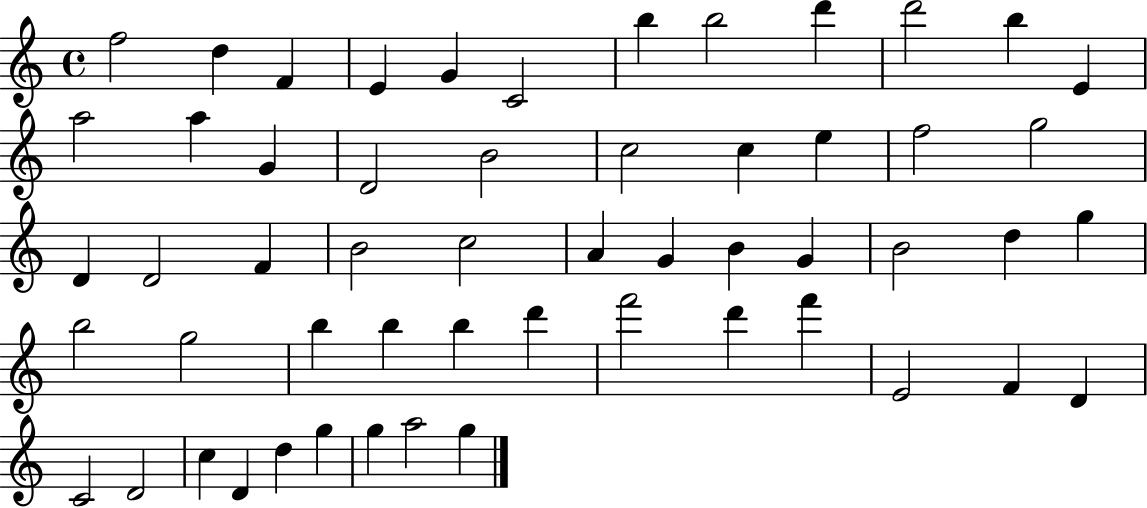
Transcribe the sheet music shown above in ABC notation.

X:1
T:
M:C
L:1/8
K:C
f4 d2 F2 | E2 G2 C4 | b2 b4 d'2 | d'4 b2 E2 |
a4 a2 G2 | D4 B4 | c4 c2 e2 | f4 g4 |
D2 D4 F2 | B4 c4 | A2 G2 B2 G2 | B4 d2 g2 |
b4 g4 | b2 b2 b2 d'2 | f'4 d'2 f'2 | E4 F2 D2 |
C4 D4 | c2 D2 d2 g2 | g2 a4 g2 |]